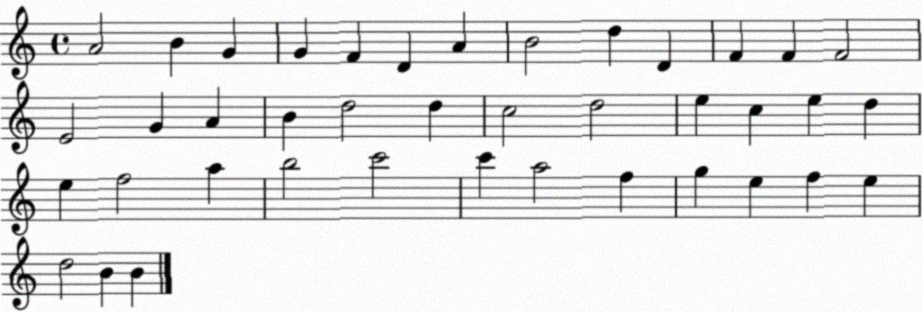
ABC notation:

X:1
T:
M:C
L:1/8
K:C
A4 B2 G2 | G2 F2 D2 A2 | B4 d2 D2 | F2 F2 F4 |
E4 G2 A2 | B2 d4 d2 | c4 d4 | e2 c2 e2 d2 |
e2 f4 a2 | b4 c'4 | c'2 a4 f2 | g2 e2 f2 e2 |
d4 B2 B2 |]